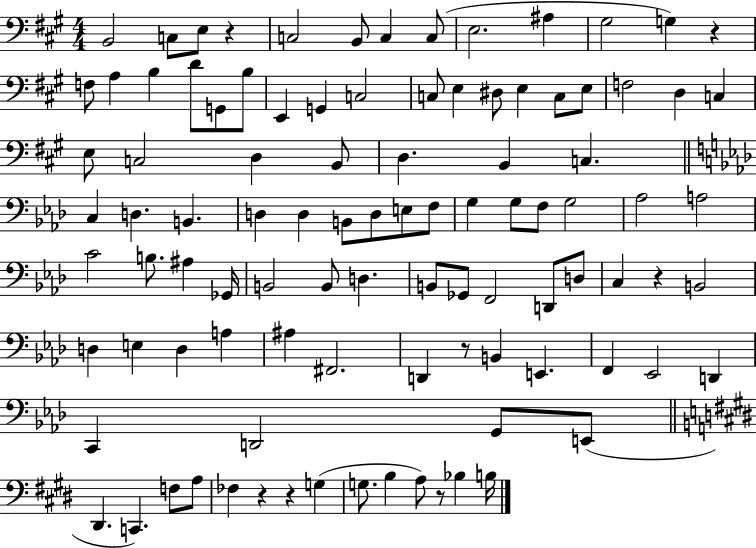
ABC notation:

X:1
T:
M:4/4
L:1/8
K:A clef=bass
B,,4 =C, E, z2 | =C,4 B,, =C,2 (=C, | E,6 ^A,2 | G,4 =G,2) z2 |
=F, A,2 B,2 D =G,, B, | E,,2 =G,,2 =C,4 | =C, E,2 ^D, E,2 =C, E, | =F,4 D,2 =C,2 |
E, =C,4 D,2 B,, | D,3 B,,2 =C,3 ||
K:Fm clef=bass
C,2 =D,3 =B,,3 | =D,2 =D,2 =B,, =D, =E, F, | G,2 G, F, G,4 | A,4 =A,4 |
C4 =B,3/2 ^A,2 _G,,/2 | =B,,4 =B,, =D,3 | =B,, _G,, F,,4 =D,, =D, | C,2 z2 =B,,4 |
=D,2 =E,2 =D,2 =A,2 | ^A,2 ^F,,6 | =D,,2 z =B,,2 =E,,3 | F,,2 E,,4 =D,,2 |
C,,2 =D,,4 G,, (=E,, ||
K:E clef=bass
D,,3 =C,,3) =F, A, | _F,2 z2 z2 (=G,2 | =G,3/2 B,2 A,) z _B,2 =B,/2 |]